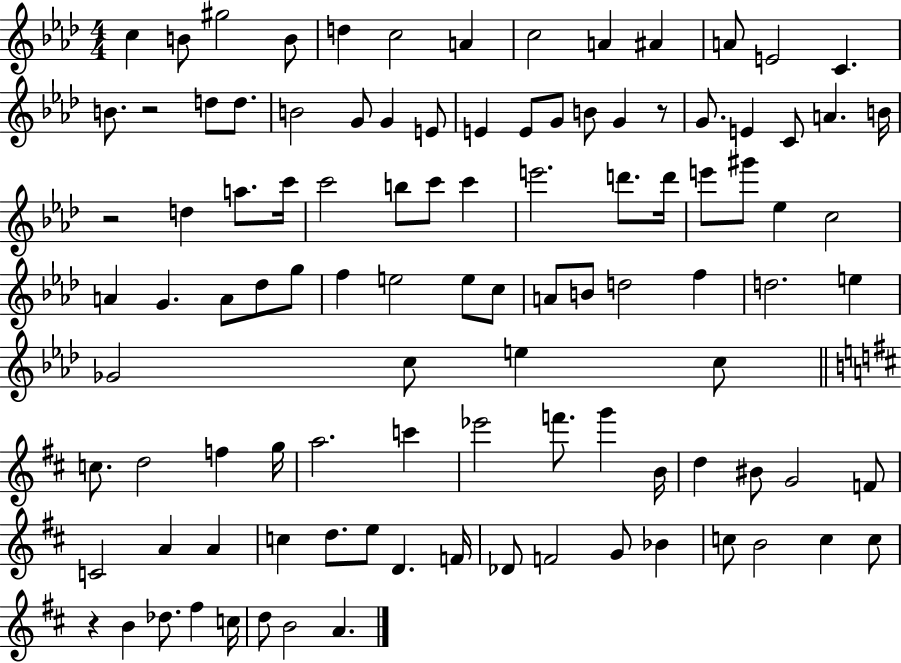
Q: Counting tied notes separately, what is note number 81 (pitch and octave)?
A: C5